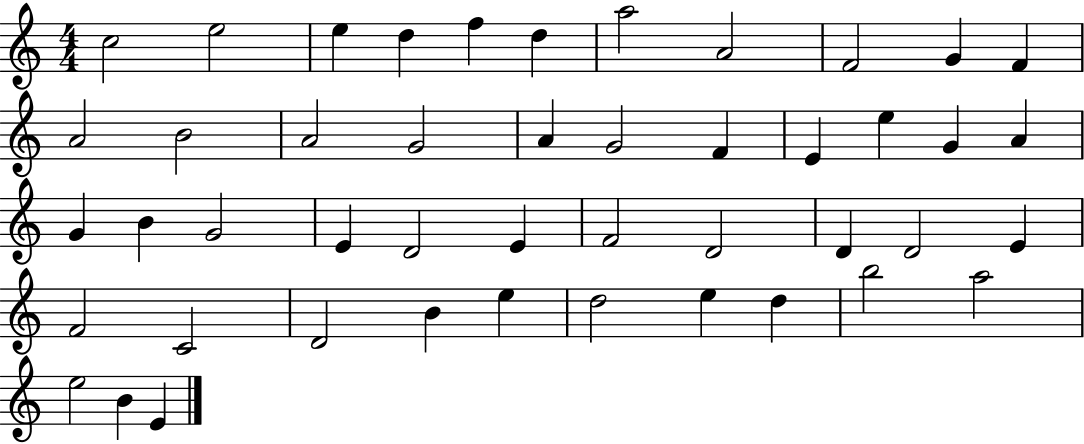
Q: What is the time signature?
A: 4/4